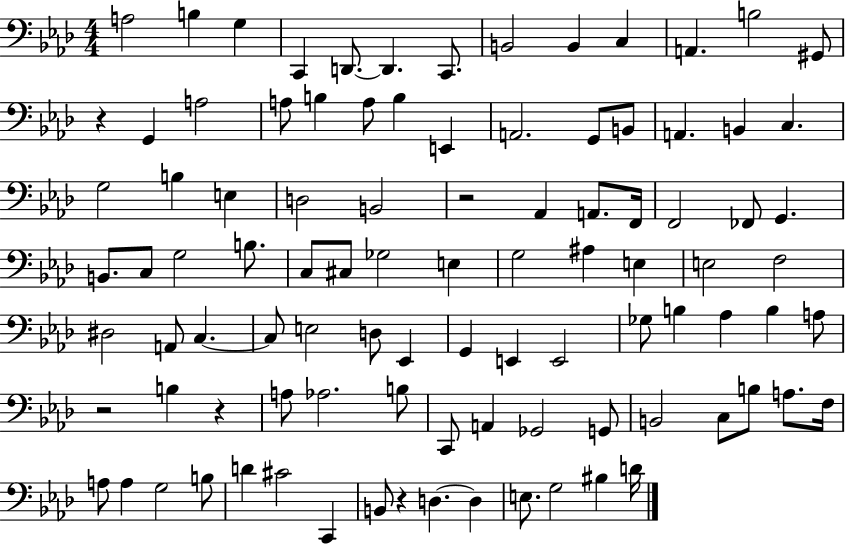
X:1
T:
M:4/4
L:1/8
K:Ab clef=bass
=A,4 =B,2 G,2 | C,,2 =D,,3/2- =D,,3 C,,3/2 | =B,,4 =B,,2 C,2 | =A,,3 =B,4 ^G,, |
z2 G,,2 =A,4 | =A, =B,2 =A, =B,2 =E,,2 | =A,,6 G,, =B,, | =A,,3 =B,,2 C,3 |
G,4 =B,2 =E,2 | =D,4 =B,,4 | z4 A,,2 =A,,3/2 F,,/2 | F,,4 _F,, G,,3 |
=B,,3/2 C, G,4 =B,3/2 | C, ^C, _G,4 =E,2 | G,4 ^A,2 =E,2 | =E,4 F,4 |
^D,4 =A,, C,3- | C, =E,4 =D, _E,,2 | G,,2 =E,,2 =E,,4 | _G, =B,2 A,2 =B,2 =A, |
z4 =B,2 z2 | =A, _A,6 =B, | C,, =A,,2 _G,,4 =G,, | =B,,4 C, =B, =A,3/2 F,/2 |
=A, =A,2 G,4 =B, | =D2 ^C4 =C,,2 | =B,, z2 =D,3- =D,2 | =E,3/2 G,4 ^B,2 =D/2 |]